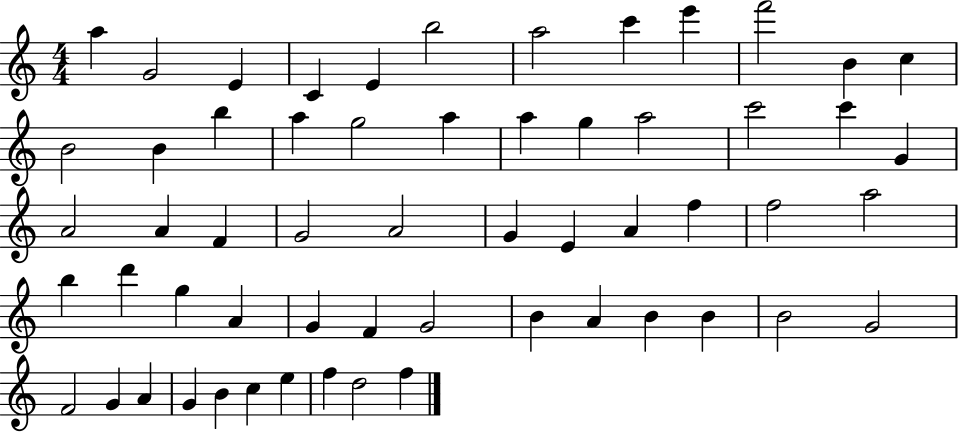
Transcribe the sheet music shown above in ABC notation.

X:1
T:
M:4/4
L:1/8
K:C
a2 G4 E2 | C2 E2 b4 | a4 c'2 e'2 | f'4 B2 c2 |
B4 B2 b2 | a2 g4 a2 | a2 g2 a4 | c'4 c'2 G2 |
A4 A2 F2 | G4 A4 | G2 E2 A2 f2 | f4 a4 |
b2 d'2 g2 A2 | G2 F2 G4 | B2 A2 B2 B2 | B4 G4 |
F4 G2 A2 | G2 B2 c2 e2 | f2 d4 f2 |]